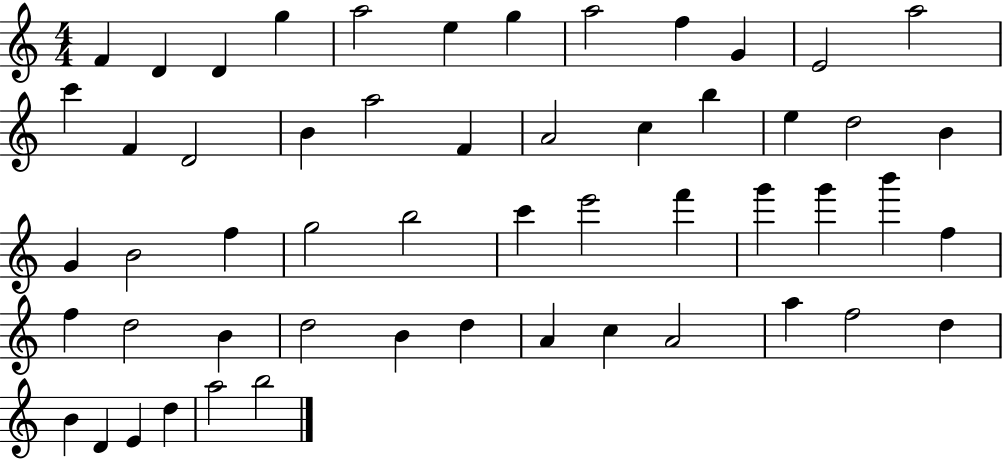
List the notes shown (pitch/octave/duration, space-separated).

F4/q D4/q D4/q G5/q A5/h E5/q G5/q A5/h F5/q G4/q E4/h A5/h C6/q F4/q D4/h B4/q A5/h F4/q A4/h C5/q B5/q E5/q D5/h B4/q G4/q B4/h F5/q G5/h B5/h C6/q E6/h F6/q G6/q G6/q B6/q F5/q F5/q D5/h B4/q D5/h B4/q D5/q A4/q C5/q A4/h A5/q F5/h D5/q B4/q D4/q E4/q D5/q A5/h B5/h